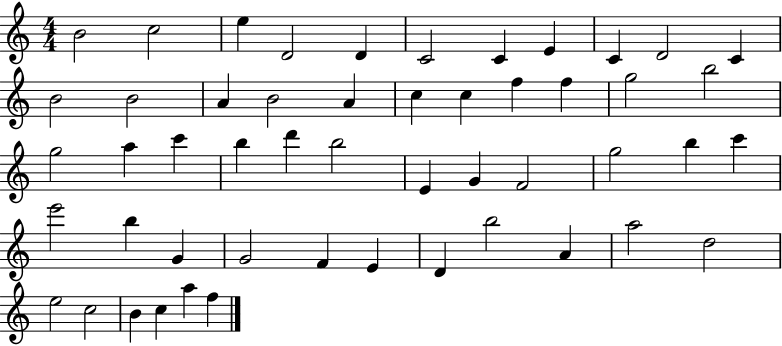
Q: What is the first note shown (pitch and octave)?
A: B4